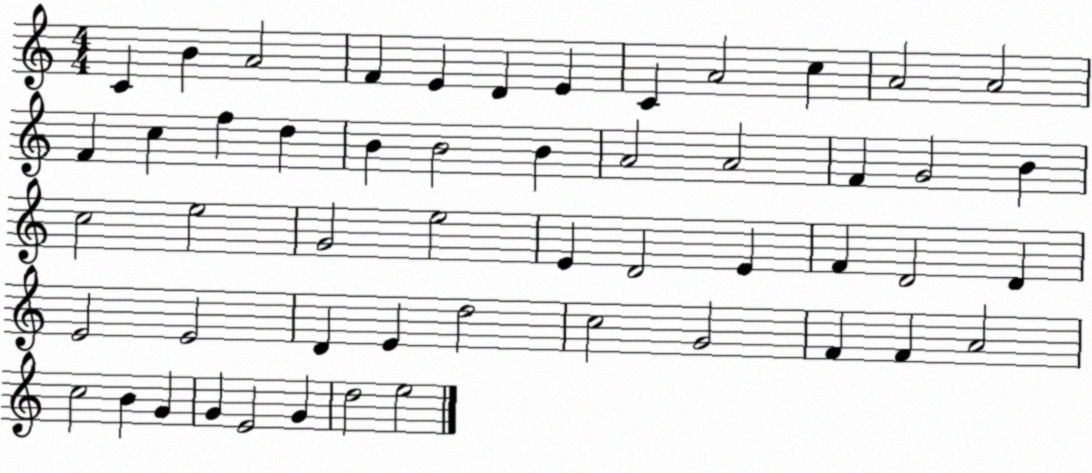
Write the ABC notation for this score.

X:1
T:
M:4/4
L:1/8
K:C
C2 B2 A4 | F2 E2 D2 E2 | C2 A4 c2 | A4 A4 |
F2 c2 f2 d2 | B2 B4 B2 | A4 A4 | F2 G4 B2 |
c4 e4 | G4 e4 | E2 D4 E2 | F2 D4 D2 |
E4 E4 | D2 E2 d4 | c4 G4 | F2 F2 A4 |
c4 B2 G2 | G2 E4 G2 | d4 e4 |]